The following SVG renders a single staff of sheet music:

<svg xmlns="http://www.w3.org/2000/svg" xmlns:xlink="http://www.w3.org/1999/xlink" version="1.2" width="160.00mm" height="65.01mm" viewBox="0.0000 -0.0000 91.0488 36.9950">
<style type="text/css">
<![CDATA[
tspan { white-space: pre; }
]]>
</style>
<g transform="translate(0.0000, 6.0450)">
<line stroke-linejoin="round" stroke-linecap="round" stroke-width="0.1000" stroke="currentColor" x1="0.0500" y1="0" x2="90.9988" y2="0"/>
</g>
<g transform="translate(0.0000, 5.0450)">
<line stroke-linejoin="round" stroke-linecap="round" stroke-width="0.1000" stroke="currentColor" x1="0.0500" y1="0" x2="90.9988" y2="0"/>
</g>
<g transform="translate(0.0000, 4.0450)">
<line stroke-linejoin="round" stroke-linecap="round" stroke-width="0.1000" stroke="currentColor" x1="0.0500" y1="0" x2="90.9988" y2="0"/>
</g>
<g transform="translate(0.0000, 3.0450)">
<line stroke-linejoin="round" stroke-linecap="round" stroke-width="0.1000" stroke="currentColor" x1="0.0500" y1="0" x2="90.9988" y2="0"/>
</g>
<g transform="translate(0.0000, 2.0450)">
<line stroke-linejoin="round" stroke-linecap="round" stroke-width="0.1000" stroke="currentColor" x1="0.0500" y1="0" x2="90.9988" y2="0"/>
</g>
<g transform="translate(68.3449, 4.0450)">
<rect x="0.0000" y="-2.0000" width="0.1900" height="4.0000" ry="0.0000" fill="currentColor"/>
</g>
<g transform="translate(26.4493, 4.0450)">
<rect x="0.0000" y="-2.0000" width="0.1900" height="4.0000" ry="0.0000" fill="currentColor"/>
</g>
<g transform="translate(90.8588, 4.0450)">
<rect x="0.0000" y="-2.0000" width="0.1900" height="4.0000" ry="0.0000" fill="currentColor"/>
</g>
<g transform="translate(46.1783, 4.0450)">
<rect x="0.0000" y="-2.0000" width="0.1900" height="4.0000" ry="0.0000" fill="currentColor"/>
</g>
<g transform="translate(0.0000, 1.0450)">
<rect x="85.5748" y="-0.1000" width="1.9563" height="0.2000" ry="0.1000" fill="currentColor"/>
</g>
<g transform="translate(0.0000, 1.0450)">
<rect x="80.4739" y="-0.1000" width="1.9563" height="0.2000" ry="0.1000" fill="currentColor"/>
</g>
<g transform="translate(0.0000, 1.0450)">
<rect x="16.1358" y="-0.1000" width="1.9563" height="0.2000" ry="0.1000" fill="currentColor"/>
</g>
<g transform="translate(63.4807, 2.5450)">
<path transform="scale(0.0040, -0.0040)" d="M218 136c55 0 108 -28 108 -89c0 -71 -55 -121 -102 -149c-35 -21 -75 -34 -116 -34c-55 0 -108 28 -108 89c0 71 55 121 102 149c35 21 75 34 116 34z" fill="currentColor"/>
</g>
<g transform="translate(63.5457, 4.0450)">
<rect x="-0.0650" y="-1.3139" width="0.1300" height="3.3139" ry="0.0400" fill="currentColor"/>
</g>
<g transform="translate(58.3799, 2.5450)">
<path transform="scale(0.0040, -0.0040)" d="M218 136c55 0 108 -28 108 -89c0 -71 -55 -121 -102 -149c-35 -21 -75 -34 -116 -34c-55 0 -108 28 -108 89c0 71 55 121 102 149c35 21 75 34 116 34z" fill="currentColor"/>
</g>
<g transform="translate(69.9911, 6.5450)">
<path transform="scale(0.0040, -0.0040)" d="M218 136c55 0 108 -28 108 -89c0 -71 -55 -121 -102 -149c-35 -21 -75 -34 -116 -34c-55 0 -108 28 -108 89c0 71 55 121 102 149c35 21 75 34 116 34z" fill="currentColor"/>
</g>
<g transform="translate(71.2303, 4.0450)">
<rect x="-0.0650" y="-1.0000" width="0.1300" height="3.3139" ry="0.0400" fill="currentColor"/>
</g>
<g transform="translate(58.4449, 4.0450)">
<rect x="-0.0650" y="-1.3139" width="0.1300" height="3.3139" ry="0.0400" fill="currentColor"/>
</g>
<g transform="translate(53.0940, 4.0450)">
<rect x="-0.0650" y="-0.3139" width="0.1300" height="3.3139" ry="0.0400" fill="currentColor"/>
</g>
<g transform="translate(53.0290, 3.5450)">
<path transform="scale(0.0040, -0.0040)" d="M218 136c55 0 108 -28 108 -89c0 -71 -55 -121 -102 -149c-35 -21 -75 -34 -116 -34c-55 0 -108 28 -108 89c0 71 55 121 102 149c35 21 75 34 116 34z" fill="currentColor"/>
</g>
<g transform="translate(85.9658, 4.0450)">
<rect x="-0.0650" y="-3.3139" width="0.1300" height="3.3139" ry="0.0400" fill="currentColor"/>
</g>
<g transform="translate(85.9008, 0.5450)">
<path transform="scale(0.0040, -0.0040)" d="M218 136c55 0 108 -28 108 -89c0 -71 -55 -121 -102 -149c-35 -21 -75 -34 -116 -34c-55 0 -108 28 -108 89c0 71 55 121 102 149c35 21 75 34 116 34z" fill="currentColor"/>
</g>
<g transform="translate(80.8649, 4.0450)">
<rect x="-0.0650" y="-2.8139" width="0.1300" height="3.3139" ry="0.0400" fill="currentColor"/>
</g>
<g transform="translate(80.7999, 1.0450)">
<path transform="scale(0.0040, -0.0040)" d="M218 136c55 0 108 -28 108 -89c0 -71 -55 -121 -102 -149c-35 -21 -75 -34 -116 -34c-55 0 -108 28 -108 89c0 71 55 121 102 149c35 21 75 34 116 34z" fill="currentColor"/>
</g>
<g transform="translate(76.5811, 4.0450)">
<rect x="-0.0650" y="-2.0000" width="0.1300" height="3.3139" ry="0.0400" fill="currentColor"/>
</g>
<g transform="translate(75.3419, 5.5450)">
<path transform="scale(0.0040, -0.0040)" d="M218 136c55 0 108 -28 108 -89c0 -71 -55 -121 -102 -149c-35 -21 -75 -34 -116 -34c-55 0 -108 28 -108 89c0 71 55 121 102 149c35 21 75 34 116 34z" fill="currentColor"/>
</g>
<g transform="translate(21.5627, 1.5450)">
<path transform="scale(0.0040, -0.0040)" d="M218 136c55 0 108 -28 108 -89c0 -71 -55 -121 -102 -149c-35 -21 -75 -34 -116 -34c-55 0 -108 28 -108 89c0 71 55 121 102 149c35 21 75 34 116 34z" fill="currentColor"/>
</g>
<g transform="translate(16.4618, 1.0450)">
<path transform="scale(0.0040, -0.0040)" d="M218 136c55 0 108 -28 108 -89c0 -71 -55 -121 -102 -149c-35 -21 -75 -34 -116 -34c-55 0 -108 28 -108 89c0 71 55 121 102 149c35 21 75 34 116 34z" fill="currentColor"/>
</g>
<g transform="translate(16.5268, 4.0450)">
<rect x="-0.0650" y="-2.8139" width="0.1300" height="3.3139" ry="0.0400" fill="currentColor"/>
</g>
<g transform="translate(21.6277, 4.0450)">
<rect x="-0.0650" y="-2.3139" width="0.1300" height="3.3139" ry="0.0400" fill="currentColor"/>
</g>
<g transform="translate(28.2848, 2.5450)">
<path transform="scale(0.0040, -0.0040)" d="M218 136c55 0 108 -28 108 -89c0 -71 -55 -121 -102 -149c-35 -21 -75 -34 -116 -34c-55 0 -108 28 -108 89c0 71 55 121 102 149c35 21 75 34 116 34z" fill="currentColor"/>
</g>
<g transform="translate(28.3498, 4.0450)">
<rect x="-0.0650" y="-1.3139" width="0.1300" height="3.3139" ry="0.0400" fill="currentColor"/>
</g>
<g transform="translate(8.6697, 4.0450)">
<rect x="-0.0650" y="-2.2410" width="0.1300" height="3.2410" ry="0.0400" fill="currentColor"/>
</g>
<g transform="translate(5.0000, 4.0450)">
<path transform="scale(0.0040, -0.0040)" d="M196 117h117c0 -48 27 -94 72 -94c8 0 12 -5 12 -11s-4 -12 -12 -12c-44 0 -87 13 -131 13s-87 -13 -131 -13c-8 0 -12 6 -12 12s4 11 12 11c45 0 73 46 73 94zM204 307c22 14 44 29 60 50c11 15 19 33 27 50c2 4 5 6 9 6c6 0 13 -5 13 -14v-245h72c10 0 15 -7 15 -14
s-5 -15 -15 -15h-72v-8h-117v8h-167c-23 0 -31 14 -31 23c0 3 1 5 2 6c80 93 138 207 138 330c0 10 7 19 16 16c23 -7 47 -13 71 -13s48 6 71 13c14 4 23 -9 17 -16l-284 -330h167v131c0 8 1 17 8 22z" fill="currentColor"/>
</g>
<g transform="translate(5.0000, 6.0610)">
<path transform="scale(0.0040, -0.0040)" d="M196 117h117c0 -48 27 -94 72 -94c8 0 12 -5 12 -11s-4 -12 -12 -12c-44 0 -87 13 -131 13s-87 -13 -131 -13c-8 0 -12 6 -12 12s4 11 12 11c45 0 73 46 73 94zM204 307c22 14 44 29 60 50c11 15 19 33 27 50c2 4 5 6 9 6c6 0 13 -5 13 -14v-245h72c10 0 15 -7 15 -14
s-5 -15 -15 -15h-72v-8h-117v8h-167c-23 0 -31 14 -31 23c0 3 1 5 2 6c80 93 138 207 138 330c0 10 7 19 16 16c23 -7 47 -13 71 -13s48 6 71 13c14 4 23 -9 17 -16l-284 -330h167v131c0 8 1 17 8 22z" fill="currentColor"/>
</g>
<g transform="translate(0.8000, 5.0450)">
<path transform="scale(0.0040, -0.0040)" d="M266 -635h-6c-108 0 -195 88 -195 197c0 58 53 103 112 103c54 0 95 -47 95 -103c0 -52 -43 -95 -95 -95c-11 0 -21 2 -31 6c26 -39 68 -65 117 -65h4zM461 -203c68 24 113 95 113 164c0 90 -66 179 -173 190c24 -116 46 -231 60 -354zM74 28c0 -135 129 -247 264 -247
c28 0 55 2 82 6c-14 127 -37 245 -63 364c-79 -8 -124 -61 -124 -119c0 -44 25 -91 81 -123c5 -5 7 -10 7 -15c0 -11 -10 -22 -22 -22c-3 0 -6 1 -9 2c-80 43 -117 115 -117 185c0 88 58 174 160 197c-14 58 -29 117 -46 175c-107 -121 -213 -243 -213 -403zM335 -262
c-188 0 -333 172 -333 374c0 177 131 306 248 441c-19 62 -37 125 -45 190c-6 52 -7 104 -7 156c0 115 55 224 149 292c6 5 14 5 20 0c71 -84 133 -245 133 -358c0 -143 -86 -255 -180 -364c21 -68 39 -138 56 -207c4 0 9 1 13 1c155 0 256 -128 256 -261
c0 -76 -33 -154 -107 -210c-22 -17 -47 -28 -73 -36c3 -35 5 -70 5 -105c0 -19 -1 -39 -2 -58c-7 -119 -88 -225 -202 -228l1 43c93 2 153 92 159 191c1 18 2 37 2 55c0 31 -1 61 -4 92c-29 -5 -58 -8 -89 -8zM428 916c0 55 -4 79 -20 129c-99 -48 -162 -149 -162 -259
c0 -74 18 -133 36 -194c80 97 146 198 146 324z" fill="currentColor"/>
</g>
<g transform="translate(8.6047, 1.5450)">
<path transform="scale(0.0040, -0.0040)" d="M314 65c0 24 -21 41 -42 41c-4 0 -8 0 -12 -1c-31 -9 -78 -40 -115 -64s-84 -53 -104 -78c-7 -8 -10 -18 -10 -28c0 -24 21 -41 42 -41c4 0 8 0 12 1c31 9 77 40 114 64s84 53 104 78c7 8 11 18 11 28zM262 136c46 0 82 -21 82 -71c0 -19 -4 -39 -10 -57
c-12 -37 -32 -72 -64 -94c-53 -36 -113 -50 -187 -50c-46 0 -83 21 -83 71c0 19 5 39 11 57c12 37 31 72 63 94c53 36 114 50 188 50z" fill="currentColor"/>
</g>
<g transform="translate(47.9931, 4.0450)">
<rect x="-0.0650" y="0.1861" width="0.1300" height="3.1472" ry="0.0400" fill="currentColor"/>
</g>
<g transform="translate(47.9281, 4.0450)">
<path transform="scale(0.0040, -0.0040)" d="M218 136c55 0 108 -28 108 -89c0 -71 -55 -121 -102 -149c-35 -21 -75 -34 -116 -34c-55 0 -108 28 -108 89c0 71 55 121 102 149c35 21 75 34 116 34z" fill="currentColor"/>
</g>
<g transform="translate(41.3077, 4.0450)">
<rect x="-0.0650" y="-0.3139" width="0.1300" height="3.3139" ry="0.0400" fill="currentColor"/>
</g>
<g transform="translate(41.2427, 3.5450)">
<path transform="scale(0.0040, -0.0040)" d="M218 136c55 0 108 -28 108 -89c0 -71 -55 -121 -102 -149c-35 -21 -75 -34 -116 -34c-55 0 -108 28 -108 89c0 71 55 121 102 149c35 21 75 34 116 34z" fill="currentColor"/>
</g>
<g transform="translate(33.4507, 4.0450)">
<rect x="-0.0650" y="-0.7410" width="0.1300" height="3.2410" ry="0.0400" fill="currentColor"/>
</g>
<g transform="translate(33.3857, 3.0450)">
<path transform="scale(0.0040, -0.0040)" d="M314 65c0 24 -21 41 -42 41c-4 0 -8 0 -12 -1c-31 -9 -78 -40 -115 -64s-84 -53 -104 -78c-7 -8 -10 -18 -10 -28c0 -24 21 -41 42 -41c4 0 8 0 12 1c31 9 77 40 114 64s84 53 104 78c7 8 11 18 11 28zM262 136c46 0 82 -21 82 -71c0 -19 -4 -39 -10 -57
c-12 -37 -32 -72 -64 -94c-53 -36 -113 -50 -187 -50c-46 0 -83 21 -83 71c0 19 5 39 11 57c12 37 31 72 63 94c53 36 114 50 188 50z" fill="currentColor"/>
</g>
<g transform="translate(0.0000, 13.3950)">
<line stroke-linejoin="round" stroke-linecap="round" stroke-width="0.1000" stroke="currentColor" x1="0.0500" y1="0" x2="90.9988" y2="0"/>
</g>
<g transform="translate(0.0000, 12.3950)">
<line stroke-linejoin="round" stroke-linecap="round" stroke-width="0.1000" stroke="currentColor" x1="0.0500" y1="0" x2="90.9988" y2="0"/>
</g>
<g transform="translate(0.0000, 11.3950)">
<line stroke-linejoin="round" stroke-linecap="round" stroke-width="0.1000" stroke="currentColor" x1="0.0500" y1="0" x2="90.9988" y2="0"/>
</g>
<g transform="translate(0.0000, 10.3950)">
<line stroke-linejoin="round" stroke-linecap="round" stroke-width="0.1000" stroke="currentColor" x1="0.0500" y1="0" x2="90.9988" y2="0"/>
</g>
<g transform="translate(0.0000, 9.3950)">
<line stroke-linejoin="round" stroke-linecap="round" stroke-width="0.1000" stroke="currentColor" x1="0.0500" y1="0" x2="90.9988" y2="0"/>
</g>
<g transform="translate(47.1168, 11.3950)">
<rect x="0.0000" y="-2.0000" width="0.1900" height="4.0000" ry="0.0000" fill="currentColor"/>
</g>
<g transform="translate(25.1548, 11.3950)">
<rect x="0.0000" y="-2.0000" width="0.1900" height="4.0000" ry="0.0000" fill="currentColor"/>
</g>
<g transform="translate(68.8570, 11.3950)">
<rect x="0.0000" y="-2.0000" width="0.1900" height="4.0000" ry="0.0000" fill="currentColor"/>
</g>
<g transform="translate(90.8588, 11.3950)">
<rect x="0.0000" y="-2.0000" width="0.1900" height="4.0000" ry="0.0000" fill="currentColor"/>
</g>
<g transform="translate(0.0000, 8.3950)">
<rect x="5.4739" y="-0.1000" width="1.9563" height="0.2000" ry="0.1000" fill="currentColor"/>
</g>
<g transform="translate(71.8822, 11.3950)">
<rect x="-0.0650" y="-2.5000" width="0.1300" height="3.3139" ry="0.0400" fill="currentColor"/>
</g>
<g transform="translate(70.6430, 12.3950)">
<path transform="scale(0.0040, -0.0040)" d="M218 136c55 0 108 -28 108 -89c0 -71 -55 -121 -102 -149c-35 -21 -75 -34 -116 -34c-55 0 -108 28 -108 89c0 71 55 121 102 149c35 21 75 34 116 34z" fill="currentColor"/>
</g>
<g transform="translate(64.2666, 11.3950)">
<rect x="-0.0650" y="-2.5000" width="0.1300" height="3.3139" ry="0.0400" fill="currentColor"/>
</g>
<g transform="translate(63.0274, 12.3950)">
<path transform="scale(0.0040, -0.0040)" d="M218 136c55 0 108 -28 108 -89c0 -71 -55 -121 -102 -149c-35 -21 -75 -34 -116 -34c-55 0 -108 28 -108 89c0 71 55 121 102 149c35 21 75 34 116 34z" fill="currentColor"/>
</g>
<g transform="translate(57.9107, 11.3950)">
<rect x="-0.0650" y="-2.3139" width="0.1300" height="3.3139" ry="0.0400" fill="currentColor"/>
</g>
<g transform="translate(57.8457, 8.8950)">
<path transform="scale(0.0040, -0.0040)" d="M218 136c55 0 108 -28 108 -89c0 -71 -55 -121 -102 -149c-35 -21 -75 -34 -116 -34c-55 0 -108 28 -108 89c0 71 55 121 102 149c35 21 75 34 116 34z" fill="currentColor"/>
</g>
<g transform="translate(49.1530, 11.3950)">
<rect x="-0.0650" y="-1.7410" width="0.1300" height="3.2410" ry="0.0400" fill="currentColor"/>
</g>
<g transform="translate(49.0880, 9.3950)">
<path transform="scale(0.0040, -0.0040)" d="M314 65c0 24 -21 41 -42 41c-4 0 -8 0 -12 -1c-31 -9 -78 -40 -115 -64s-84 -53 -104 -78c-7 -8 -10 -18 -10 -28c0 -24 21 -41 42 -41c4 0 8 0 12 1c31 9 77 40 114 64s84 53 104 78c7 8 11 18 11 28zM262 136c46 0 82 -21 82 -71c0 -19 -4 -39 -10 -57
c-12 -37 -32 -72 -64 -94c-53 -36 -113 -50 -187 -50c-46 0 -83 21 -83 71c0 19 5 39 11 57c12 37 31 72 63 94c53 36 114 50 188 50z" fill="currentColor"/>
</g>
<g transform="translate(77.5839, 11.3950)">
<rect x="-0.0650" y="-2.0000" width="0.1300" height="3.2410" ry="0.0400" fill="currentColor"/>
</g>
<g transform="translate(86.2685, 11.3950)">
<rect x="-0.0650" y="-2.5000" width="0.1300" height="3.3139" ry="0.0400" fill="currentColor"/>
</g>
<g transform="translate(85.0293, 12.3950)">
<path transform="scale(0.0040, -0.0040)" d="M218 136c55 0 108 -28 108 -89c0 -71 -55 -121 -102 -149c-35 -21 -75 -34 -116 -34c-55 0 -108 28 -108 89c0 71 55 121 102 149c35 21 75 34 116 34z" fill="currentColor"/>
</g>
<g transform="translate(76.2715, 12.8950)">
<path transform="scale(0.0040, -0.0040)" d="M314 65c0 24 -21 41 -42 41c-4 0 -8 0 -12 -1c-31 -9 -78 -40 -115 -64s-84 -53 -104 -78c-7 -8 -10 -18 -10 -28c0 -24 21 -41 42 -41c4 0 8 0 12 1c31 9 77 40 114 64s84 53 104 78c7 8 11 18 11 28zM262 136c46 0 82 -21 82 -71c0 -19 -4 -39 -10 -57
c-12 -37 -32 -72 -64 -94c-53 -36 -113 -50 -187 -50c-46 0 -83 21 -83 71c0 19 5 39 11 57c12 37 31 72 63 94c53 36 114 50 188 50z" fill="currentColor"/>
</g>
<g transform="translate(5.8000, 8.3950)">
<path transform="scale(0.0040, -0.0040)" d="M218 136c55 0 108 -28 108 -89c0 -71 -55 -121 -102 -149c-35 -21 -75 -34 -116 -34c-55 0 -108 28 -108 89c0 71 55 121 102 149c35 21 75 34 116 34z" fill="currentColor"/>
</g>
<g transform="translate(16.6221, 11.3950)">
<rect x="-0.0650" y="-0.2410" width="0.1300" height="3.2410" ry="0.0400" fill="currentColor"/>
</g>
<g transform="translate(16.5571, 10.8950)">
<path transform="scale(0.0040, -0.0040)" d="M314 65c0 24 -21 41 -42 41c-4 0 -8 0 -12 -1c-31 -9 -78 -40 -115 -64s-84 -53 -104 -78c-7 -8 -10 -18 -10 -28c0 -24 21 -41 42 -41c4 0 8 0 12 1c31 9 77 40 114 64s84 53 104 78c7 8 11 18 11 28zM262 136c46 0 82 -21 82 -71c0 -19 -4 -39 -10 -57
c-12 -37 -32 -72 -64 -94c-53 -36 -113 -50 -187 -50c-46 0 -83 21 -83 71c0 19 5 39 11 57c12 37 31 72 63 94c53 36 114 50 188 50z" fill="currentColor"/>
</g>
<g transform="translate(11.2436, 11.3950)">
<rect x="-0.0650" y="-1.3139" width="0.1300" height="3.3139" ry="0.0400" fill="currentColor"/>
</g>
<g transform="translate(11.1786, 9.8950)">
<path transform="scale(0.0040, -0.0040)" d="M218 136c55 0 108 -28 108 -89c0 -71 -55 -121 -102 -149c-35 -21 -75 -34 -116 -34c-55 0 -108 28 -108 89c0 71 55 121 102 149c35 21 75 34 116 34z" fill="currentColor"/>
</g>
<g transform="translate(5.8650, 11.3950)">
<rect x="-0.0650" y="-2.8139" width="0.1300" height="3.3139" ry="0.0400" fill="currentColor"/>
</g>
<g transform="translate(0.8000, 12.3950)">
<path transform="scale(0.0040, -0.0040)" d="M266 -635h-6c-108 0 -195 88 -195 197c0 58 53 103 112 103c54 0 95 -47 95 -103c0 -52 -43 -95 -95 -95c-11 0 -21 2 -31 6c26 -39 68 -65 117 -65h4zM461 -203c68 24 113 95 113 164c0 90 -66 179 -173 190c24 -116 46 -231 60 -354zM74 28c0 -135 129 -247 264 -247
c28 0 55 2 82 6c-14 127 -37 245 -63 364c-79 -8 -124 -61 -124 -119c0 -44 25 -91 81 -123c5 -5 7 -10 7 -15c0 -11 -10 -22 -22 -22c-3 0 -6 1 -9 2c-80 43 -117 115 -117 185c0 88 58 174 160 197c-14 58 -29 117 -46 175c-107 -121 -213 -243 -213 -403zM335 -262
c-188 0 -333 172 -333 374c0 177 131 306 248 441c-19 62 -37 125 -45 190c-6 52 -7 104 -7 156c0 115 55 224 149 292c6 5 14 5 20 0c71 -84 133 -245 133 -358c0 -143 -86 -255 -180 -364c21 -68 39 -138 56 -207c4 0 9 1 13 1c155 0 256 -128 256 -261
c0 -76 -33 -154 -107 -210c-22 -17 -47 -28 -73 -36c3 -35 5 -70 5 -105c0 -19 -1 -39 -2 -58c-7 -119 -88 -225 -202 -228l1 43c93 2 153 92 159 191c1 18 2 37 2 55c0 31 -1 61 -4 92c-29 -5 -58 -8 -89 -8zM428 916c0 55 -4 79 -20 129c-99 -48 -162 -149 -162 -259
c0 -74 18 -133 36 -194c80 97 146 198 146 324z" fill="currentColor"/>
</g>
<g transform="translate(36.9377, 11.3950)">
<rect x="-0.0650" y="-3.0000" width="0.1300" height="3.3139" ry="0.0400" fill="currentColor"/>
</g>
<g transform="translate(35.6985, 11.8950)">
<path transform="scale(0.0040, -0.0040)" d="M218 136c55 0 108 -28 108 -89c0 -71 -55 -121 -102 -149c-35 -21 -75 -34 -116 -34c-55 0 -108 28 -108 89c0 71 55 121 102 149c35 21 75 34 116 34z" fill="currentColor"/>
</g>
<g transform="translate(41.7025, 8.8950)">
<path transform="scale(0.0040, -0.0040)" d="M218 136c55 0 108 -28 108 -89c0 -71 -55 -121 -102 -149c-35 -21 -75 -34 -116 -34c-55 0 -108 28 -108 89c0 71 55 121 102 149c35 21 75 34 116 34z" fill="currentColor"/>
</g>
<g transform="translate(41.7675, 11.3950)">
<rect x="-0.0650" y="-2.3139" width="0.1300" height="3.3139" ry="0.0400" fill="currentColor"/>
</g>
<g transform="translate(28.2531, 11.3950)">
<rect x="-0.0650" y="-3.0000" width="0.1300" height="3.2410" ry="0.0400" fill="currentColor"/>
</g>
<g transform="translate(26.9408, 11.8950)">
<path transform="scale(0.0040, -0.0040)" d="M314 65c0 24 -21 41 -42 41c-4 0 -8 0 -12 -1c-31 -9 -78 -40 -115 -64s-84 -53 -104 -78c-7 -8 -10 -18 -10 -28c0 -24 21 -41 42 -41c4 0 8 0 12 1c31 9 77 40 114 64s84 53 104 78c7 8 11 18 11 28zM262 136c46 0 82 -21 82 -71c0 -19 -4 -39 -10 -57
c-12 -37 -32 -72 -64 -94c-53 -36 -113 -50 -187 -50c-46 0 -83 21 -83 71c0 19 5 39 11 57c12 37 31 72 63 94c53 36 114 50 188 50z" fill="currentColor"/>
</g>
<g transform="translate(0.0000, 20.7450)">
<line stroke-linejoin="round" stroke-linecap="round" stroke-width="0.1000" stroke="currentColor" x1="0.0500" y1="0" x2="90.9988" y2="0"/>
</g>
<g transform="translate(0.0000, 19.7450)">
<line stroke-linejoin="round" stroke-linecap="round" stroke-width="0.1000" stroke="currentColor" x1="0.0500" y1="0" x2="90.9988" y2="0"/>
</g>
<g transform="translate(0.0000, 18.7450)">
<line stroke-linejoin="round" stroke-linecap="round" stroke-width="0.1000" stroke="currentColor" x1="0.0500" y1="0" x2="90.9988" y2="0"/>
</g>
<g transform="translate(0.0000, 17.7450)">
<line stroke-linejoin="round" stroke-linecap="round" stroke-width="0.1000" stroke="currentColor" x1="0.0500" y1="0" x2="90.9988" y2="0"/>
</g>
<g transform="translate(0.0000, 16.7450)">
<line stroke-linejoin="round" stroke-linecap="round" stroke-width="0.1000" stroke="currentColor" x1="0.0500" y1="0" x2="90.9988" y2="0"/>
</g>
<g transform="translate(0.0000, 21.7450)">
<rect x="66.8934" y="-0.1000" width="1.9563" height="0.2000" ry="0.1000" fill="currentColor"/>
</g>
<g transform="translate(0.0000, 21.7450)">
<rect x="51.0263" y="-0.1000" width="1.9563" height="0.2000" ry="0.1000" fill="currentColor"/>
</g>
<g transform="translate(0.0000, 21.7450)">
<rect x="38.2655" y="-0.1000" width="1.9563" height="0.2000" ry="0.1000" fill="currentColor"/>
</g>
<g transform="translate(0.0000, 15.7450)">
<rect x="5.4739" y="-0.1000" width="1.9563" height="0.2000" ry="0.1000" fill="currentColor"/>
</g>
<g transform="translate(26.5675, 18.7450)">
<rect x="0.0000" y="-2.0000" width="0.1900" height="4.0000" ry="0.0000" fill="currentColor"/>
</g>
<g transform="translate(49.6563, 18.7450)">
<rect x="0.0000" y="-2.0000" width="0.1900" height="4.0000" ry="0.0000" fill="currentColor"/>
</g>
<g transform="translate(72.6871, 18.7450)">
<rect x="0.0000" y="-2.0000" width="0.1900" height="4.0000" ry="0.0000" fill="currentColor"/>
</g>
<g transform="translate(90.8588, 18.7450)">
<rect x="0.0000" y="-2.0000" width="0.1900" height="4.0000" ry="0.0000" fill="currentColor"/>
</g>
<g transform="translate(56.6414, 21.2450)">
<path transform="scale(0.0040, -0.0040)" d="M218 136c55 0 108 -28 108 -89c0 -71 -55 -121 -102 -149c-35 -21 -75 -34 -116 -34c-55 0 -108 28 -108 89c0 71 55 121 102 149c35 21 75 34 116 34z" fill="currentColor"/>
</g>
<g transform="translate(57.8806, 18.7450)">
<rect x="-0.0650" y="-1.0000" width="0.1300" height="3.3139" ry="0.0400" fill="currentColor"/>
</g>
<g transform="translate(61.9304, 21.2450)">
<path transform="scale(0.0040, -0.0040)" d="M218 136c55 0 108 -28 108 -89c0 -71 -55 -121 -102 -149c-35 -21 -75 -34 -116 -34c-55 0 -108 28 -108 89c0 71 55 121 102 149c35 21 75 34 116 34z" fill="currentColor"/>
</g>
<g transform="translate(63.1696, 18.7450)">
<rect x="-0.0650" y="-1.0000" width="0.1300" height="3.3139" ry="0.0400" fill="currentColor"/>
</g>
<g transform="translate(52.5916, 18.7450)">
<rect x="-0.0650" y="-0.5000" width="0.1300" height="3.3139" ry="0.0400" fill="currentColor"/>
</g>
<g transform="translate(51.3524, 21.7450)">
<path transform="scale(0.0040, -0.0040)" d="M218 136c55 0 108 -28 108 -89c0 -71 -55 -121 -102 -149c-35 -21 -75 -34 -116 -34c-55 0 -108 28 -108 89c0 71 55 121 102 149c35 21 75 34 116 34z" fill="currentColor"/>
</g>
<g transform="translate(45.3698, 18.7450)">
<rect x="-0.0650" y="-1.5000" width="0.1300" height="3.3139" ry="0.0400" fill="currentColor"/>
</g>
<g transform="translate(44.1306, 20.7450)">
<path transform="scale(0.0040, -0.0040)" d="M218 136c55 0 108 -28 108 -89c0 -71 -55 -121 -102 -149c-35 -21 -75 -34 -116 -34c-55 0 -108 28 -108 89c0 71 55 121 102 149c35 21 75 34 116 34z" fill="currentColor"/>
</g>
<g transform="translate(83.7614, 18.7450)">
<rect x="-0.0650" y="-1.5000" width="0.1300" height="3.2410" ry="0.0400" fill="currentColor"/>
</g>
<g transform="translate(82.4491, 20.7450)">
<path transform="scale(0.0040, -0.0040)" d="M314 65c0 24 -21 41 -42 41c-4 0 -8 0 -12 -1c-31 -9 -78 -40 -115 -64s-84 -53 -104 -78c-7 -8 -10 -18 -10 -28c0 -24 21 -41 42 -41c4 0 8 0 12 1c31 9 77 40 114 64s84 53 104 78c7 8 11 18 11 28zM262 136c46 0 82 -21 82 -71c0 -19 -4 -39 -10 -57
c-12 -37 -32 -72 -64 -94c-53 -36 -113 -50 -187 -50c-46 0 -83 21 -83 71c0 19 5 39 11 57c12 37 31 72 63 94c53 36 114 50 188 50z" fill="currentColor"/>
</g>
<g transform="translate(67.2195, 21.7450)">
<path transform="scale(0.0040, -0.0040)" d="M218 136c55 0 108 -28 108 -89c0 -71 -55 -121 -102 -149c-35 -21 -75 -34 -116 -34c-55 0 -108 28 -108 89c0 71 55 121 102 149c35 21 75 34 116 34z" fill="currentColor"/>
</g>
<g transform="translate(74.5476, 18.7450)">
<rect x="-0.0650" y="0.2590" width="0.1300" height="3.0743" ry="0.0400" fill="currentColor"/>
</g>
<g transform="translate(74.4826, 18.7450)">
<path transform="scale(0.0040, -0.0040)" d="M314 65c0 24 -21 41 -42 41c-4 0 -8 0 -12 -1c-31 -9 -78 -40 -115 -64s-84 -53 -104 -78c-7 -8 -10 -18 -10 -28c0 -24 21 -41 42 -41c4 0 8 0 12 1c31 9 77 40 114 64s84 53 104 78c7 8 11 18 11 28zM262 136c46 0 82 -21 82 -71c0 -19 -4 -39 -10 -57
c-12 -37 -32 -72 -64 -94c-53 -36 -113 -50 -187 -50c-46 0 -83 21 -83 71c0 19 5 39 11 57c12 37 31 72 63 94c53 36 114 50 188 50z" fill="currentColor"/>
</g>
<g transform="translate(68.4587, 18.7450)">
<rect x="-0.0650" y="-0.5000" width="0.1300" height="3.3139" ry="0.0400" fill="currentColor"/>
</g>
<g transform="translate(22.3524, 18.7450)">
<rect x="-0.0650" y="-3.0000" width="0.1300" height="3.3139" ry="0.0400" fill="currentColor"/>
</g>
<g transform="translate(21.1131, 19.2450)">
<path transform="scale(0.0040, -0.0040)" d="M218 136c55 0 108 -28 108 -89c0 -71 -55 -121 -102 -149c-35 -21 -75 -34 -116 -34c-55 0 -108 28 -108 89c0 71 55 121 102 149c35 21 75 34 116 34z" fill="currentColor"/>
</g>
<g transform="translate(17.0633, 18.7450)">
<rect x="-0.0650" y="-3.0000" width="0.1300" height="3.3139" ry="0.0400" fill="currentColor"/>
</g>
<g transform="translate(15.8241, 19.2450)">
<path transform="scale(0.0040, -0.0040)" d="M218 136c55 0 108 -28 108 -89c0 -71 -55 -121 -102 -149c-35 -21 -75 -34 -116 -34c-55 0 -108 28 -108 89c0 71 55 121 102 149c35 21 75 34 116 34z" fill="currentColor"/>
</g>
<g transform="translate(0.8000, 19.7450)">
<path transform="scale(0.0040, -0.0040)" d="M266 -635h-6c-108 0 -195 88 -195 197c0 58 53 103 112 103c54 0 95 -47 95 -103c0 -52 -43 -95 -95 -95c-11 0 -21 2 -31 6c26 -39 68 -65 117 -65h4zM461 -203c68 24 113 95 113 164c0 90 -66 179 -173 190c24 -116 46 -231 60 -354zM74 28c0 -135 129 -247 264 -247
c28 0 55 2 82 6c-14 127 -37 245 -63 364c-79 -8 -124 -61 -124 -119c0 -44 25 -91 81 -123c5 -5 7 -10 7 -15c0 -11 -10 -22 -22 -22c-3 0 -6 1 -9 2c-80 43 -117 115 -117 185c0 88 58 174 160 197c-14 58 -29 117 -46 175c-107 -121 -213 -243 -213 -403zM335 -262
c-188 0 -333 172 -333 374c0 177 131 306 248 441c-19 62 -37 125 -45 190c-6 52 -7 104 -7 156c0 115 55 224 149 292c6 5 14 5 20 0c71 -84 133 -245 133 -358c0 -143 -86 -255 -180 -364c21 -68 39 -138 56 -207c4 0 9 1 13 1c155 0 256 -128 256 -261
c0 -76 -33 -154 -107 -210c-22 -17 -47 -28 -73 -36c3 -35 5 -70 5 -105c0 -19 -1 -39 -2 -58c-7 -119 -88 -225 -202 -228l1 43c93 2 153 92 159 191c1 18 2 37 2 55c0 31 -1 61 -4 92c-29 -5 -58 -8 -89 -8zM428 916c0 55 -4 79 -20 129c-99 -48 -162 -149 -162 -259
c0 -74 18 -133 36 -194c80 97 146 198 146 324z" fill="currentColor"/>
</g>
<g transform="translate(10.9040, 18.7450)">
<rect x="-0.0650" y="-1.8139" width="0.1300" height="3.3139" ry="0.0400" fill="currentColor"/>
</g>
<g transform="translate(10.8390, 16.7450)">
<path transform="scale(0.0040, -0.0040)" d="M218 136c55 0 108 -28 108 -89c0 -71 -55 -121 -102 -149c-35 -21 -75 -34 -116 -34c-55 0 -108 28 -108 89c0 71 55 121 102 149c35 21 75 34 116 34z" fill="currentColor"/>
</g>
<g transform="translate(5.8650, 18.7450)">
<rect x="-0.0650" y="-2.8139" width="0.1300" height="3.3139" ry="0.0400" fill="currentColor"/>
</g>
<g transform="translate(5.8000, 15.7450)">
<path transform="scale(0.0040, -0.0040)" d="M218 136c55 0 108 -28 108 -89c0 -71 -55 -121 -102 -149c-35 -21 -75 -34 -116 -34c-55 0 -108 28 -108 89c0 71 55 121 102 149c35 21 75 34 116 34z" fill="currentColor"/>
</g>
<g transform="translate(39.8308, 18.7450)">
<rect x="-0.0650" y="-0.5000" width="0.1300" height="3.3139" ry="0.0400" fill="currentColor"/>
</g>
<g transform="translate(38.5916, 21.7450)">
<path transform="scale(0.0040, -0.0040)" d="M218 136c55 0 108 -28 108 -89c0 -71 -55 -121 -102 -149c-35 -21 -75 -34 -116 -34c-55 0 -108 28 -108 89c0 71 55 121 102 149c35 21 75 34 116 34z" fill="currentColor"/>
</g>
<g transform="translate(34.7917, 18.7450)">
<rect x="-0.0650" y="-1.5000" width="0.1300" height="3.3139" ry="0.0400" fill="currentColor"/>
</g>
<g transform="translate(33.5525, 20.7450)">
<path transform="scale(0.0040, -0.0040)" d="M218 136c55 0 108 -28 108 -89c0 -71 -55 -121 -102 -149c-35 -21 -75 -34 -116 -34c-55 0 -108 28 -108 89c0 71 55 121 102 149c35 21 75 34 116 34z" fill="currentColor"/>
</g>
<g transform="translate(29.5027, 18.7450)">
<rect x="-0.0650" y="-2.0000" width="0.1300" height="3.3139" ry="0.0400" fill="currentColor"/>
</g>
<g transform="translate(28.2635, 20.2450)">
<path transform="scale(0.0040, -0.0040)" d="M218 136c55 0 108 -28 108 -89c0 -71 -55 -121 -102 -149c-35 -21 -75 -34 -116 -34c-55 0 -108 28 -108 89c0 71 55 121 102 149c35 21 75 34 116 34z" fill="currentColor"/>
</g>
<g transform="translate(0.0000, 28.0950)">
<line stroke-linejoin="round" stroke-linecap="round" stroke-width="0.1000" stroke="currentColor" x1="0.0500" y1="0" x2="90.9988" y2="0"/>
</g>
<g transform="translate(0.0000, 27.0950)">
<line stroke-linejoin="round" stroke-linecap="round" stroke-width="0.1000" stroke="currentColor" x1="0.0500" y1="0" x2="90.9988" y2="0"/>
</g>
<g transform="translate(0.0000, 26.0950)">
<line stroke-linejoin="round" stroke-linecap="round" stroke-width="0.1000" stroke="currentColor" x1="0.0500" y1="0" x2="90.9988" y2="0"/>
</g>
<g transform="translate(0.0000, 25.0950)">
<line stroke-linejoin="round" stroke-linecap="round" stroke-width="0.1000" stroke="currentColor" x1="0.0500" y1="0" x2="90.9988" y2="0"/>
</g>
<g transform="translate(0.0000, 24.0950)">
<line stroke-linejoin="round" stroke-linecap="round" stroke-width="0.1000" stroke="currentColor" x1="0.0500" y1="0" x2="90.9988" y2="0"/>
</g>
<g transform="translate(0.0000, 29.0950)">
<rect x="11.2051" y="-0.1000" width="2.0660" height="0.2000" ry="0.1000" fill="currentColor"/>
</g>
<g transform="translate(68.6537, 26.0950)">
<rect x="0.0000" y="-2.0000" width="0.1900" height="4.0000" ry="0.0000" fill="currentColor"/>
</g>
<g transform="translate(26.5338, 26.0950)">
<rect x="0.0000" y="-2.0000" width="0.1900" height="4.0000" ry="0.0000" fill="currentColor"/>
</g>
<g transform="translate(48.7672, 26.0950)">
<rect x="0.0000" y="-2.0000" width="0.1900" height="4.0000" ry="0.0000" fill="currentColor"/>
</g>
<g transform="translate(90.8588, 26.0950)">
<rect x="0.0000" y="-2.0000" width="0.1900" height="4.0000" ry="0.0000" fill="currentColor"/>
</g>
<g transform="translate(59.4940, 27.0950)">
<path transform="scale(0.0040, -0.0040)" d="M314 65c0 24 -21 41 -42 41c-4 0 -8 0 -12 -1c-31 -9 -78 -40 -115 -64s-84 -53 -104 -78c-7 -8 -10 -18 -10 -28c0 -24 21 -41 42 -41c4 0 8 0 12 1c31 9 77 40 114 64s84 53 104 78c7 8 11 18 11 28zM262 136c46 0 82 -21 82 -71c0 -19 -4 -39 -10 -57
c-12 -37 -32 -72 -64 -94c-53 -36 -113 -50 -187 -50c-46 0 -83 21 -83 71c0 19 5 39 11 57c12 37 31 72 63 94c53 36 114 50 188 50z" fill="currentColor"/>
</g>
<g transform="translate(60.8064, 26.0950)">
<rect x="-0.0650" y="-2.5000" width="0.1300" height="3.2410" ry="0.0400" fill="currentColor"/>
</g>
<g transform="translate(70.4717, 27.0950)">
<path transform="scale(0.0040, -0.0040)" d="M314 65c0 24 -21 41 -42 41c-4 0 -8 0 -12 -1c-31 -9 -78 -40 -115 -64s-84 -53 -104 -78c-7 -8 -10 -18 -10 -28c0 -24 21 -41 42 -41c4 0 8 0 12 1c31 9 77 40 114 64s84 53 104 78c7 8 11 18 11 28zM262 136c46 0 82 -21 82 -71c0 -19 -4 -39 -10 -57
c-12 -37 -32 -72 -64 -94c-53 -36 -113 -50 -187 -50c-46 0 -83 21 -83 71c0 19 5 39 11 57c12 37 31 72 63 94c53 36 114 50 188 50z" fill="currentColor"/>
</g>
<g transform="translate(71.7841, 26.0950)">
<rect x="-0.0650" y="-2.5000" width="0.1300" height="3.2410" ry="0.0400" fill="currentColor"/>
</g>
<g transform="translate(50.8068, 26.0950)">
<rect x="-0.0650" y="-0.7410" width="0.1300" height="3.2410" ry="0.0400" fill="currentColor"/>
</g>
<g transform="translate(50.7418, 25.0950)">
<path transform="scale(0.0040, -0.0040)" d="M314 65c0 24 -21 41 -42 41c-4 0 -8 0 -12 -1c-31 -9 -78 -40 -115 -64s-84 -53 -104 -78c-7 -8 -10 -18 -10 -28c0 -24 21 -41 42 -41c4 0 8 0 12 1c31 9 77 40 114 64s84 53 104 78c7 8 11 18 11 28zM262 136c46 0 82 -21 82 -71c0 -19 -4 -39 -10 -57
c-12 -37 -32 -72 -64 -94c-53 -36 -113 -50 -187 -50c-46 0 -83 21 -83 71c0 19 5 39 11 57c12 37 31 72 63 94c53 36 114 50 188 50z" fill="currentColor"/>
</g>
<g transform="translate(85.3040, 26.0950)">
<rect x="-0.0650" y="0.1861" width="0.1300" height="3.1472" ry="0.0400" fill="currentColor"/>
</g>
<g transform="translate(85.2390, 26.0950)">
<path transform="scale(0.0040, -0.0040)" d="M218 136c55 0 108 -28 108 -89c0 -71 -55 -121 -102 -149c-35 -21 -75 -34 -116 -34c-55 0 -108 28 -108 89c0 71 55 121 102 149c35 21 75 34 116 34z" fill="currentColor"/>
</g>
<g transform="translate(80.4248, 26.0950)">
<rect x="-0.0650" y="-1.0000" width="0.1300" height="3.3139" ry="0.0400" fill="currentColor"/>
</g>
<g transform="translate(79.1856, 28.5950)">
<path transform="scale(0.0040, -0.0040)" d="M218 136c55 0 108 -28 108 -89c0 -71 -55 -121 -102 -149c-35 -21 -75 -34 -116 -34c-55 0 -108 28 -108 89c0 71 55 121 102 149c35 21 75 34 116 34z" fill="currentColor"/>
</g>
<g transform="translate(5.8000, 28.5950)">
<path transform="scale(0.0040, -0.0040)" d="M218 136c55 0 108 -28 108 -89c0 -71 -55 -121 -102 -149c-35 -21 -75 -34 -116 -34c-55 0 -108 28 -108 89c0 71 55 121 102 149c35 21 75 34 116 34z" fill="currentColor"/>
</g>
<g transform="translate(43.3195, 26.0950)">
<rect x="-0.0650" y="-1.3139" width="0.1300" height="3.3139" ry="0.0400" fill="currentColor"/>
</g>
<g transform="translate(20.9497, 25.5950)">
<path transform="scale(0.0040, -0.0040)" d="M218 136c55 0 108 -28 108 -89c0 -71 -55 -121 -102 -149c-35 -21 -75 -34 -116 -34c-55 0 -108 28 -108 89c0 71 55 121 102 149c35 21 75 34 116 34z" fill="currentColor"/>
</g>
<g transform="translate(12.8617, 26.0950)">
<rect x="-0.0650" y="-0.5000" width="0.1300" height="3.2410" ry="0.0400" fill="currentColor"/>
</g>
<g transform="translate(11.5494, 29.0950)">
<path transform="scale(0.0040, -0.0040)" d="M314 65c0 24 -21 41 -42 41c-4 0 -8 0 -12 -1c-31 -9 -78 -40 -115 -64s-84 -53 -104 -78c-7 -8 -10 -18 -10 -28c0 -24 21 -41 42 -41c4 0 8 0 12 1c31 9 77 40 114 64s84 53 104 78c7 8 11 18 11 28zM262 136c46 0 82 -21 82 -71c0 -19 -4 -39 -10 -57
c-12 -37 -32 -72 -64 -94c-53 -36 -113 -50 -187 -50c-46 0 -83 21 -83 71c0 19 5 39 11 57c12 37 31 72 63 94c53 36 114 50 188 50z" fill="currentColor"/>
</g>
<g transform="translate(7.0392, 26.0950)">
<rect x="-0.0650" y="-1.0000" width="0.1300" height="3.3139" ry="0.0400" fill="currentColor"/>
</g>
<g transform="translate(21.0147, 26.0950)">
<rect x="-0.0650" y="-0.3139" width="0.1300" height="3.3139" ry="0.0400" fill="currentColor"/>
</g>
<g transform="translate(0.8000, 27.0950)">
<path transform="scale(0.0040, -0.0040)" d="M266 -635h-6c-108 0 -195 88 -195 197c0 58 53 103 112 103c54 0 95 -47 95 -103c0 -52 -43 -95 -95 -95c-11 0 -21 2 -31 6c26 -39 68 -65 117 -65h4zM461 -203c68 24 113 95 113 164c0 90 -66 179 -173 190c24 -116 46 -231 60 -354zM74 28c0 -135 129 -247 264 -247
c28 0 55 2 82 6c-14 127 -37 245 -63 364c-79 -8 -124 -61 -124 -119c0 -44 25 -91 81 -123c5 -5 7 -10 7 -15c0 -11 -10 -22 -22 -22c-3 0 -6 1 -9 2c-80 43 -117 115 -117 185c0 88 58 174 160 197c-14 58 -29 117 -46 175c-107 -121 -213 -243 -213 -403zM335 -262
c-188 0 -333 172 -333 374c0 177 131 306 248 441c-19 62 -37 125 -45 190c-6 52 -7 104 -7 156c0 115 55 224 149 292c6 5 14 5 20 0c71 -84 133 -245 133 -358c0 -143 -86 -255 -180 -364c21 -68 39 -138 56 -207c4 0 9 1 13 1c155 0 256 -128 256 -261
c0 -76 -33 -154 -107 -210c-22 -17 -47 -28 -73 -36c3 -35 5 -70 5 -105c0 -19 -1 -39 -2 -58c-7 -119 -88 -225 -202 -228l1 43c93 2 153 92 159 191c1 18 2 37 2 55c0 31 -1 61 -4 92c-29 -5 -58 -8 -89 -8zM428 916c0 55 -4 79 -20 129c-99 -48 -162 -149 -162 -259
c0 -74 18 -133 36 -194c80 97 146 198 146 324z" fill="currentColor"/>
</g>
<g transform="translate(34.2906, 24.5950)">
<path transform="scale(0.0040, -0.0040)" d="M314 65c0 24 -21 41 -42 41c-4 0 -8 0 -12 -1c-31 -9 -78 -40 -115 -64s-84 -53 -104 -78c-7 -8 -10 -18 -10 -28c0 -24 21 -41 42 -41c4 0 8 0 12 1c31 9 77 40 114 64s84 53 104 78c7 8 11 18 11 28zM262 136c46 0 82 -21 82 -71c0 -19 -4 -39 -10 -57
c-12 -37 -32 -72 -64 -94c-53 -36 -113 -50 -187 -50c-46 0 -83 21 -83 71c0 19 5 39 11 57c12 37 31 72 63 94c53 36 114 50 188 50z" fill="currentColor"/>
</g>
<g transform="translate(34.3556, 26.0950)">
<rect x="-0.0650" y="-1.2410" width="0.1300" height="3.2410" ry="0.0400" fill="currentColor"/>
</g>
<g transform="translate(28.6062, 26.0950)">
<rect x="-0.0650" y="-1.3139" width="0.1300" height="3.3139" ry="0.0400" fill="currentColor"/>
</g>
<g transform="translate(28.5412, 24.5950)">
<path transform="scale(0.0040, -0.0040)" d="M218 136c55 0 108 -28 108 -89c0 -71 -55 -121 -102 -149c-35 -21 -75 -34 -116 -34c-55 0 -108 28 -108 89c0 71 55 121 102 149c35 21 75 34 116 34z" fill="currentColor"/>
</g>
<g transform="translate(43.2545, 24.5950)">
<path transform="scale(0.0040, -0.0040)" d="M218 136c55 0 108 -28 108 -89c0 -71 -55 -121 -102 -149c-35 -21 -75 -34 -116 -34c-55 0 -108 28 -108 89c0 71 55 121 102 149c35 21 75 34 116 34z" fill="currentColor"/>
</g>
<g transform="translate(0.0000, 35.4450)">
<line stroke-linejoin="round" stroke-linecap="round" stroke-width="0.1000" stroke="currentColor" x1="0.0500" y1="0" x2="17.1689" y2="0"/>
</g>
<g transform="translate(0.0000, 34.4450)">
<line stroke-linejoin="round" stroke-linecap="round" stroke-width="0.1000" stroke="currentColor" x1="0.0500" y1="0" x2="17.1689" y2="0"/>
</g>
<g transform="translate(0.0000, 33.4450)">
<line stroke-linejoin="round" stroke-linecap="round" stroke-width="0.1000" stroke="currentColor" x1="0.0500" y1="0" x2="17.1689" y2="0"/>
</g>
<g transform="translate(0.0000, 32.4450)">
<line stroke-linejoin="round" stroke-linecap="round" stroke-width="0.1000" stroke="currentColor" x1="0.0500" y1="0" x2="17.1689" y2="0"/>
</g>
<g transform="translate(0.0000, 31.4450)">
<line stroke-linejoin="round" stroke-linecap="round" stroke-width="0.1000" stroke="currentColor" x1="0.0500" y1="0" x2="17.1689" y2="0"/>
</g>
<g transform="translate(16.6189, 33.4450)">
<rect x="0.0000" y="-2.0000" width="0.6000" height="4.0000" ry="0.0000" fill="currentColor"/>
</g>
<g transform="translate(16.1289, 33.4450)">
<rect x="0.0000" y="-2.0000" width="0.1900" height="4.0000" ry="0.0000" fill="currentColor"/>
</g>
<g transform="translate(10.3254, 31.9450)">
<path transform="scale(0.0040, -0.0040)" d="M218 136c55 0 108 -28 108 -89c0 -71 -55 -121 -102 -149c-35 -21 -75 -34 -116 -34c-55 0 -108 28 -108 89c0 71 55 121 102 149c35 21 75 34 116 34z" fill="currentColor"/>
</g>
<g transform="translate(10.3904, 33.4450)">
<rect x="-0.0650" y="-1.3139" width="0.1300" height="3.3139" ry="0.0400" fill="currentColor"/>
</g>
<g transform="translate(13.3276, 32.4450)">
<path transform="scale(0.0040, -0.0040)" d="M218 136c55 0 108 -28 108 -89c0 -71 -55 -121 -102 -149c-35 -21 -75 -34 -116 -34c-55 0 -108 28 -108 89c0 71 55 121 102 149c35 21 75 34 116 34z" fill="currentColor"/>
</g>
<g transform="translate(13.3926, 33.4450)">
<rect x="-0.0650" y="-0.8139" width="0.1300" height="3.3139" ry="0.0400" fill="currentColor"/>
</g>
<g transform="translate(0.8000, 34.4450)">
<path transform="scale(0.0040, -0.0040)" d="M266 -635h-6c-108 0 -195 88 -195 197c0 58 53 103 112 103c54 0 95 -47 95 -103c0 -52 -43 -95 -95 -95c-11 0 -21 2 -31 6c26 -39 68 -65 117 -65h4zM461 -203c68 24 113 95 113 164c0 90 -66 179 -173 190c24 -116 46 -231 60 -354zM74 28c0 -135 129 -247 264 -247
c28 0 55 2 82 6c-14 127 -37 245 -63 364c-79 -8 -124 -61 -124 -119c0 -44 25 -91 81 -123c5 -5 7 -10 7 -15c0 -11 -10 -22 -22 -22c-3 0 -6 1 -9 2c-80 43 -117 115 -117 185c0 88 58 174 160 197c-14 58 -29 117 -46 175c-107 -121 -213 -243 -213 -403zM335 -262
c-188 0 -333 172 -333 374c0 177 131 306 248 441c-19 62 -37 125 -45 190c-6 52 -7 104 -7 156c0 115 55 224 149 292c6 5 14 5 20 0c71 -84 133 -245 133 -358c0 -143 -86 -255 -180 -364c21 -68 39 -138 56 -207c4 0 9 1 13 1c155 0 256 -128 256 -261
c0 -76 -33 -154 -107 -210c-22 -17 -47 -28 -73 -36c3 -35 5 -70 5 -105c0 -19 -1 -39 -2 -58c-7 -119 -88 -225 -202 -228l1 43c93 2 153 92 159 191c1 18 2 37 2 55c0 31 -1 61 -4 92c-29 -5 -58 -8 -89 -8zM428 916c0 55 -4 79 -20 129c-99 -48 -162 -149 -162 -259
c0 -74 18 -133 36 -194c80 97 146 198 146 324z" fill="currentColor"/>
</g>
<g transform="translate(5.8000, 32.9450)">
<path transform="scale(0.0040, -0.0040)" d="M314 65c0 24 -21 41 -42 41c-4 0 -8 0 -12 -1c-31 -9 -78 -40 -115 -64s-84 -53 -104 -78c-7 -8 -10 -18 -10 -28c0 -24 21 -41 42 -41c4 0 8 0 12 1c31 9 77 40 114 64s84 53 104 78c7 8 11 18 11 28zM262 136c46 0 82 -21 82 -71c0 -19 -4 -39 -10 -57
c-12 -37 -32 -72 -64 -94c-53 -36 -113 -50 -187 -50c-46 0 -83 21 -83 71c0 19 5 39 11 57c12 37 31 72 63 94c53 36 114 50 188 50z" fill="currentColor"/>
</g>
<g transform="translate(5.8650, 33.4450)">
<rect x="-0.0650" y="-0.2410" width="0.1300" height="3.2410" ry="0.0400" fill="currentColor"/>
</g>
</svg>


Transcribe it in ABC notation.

X:1
T:
M:4/4
L:1/8
K:C
g4 a2 g2 | e2 d4 c2 | B2 c2 e2 e2 | D2 F2 a2 b2 |
a2 e2 c4 | A4 A2 g2 | f4 g2 G2 | G2 F4 G2 |
a2 f2 A2 A2 | F2 E2 C2 E2 | C2 D2 D2 C2 | B4 E4 |
D2 C4 c2 | e2 e4 e2 | d4 G4 | G4 D2 B2 |
c4 e2 d2 |]